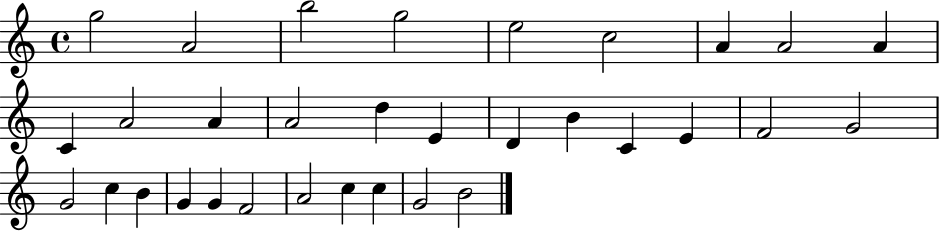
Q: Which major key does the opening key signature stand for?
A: C major